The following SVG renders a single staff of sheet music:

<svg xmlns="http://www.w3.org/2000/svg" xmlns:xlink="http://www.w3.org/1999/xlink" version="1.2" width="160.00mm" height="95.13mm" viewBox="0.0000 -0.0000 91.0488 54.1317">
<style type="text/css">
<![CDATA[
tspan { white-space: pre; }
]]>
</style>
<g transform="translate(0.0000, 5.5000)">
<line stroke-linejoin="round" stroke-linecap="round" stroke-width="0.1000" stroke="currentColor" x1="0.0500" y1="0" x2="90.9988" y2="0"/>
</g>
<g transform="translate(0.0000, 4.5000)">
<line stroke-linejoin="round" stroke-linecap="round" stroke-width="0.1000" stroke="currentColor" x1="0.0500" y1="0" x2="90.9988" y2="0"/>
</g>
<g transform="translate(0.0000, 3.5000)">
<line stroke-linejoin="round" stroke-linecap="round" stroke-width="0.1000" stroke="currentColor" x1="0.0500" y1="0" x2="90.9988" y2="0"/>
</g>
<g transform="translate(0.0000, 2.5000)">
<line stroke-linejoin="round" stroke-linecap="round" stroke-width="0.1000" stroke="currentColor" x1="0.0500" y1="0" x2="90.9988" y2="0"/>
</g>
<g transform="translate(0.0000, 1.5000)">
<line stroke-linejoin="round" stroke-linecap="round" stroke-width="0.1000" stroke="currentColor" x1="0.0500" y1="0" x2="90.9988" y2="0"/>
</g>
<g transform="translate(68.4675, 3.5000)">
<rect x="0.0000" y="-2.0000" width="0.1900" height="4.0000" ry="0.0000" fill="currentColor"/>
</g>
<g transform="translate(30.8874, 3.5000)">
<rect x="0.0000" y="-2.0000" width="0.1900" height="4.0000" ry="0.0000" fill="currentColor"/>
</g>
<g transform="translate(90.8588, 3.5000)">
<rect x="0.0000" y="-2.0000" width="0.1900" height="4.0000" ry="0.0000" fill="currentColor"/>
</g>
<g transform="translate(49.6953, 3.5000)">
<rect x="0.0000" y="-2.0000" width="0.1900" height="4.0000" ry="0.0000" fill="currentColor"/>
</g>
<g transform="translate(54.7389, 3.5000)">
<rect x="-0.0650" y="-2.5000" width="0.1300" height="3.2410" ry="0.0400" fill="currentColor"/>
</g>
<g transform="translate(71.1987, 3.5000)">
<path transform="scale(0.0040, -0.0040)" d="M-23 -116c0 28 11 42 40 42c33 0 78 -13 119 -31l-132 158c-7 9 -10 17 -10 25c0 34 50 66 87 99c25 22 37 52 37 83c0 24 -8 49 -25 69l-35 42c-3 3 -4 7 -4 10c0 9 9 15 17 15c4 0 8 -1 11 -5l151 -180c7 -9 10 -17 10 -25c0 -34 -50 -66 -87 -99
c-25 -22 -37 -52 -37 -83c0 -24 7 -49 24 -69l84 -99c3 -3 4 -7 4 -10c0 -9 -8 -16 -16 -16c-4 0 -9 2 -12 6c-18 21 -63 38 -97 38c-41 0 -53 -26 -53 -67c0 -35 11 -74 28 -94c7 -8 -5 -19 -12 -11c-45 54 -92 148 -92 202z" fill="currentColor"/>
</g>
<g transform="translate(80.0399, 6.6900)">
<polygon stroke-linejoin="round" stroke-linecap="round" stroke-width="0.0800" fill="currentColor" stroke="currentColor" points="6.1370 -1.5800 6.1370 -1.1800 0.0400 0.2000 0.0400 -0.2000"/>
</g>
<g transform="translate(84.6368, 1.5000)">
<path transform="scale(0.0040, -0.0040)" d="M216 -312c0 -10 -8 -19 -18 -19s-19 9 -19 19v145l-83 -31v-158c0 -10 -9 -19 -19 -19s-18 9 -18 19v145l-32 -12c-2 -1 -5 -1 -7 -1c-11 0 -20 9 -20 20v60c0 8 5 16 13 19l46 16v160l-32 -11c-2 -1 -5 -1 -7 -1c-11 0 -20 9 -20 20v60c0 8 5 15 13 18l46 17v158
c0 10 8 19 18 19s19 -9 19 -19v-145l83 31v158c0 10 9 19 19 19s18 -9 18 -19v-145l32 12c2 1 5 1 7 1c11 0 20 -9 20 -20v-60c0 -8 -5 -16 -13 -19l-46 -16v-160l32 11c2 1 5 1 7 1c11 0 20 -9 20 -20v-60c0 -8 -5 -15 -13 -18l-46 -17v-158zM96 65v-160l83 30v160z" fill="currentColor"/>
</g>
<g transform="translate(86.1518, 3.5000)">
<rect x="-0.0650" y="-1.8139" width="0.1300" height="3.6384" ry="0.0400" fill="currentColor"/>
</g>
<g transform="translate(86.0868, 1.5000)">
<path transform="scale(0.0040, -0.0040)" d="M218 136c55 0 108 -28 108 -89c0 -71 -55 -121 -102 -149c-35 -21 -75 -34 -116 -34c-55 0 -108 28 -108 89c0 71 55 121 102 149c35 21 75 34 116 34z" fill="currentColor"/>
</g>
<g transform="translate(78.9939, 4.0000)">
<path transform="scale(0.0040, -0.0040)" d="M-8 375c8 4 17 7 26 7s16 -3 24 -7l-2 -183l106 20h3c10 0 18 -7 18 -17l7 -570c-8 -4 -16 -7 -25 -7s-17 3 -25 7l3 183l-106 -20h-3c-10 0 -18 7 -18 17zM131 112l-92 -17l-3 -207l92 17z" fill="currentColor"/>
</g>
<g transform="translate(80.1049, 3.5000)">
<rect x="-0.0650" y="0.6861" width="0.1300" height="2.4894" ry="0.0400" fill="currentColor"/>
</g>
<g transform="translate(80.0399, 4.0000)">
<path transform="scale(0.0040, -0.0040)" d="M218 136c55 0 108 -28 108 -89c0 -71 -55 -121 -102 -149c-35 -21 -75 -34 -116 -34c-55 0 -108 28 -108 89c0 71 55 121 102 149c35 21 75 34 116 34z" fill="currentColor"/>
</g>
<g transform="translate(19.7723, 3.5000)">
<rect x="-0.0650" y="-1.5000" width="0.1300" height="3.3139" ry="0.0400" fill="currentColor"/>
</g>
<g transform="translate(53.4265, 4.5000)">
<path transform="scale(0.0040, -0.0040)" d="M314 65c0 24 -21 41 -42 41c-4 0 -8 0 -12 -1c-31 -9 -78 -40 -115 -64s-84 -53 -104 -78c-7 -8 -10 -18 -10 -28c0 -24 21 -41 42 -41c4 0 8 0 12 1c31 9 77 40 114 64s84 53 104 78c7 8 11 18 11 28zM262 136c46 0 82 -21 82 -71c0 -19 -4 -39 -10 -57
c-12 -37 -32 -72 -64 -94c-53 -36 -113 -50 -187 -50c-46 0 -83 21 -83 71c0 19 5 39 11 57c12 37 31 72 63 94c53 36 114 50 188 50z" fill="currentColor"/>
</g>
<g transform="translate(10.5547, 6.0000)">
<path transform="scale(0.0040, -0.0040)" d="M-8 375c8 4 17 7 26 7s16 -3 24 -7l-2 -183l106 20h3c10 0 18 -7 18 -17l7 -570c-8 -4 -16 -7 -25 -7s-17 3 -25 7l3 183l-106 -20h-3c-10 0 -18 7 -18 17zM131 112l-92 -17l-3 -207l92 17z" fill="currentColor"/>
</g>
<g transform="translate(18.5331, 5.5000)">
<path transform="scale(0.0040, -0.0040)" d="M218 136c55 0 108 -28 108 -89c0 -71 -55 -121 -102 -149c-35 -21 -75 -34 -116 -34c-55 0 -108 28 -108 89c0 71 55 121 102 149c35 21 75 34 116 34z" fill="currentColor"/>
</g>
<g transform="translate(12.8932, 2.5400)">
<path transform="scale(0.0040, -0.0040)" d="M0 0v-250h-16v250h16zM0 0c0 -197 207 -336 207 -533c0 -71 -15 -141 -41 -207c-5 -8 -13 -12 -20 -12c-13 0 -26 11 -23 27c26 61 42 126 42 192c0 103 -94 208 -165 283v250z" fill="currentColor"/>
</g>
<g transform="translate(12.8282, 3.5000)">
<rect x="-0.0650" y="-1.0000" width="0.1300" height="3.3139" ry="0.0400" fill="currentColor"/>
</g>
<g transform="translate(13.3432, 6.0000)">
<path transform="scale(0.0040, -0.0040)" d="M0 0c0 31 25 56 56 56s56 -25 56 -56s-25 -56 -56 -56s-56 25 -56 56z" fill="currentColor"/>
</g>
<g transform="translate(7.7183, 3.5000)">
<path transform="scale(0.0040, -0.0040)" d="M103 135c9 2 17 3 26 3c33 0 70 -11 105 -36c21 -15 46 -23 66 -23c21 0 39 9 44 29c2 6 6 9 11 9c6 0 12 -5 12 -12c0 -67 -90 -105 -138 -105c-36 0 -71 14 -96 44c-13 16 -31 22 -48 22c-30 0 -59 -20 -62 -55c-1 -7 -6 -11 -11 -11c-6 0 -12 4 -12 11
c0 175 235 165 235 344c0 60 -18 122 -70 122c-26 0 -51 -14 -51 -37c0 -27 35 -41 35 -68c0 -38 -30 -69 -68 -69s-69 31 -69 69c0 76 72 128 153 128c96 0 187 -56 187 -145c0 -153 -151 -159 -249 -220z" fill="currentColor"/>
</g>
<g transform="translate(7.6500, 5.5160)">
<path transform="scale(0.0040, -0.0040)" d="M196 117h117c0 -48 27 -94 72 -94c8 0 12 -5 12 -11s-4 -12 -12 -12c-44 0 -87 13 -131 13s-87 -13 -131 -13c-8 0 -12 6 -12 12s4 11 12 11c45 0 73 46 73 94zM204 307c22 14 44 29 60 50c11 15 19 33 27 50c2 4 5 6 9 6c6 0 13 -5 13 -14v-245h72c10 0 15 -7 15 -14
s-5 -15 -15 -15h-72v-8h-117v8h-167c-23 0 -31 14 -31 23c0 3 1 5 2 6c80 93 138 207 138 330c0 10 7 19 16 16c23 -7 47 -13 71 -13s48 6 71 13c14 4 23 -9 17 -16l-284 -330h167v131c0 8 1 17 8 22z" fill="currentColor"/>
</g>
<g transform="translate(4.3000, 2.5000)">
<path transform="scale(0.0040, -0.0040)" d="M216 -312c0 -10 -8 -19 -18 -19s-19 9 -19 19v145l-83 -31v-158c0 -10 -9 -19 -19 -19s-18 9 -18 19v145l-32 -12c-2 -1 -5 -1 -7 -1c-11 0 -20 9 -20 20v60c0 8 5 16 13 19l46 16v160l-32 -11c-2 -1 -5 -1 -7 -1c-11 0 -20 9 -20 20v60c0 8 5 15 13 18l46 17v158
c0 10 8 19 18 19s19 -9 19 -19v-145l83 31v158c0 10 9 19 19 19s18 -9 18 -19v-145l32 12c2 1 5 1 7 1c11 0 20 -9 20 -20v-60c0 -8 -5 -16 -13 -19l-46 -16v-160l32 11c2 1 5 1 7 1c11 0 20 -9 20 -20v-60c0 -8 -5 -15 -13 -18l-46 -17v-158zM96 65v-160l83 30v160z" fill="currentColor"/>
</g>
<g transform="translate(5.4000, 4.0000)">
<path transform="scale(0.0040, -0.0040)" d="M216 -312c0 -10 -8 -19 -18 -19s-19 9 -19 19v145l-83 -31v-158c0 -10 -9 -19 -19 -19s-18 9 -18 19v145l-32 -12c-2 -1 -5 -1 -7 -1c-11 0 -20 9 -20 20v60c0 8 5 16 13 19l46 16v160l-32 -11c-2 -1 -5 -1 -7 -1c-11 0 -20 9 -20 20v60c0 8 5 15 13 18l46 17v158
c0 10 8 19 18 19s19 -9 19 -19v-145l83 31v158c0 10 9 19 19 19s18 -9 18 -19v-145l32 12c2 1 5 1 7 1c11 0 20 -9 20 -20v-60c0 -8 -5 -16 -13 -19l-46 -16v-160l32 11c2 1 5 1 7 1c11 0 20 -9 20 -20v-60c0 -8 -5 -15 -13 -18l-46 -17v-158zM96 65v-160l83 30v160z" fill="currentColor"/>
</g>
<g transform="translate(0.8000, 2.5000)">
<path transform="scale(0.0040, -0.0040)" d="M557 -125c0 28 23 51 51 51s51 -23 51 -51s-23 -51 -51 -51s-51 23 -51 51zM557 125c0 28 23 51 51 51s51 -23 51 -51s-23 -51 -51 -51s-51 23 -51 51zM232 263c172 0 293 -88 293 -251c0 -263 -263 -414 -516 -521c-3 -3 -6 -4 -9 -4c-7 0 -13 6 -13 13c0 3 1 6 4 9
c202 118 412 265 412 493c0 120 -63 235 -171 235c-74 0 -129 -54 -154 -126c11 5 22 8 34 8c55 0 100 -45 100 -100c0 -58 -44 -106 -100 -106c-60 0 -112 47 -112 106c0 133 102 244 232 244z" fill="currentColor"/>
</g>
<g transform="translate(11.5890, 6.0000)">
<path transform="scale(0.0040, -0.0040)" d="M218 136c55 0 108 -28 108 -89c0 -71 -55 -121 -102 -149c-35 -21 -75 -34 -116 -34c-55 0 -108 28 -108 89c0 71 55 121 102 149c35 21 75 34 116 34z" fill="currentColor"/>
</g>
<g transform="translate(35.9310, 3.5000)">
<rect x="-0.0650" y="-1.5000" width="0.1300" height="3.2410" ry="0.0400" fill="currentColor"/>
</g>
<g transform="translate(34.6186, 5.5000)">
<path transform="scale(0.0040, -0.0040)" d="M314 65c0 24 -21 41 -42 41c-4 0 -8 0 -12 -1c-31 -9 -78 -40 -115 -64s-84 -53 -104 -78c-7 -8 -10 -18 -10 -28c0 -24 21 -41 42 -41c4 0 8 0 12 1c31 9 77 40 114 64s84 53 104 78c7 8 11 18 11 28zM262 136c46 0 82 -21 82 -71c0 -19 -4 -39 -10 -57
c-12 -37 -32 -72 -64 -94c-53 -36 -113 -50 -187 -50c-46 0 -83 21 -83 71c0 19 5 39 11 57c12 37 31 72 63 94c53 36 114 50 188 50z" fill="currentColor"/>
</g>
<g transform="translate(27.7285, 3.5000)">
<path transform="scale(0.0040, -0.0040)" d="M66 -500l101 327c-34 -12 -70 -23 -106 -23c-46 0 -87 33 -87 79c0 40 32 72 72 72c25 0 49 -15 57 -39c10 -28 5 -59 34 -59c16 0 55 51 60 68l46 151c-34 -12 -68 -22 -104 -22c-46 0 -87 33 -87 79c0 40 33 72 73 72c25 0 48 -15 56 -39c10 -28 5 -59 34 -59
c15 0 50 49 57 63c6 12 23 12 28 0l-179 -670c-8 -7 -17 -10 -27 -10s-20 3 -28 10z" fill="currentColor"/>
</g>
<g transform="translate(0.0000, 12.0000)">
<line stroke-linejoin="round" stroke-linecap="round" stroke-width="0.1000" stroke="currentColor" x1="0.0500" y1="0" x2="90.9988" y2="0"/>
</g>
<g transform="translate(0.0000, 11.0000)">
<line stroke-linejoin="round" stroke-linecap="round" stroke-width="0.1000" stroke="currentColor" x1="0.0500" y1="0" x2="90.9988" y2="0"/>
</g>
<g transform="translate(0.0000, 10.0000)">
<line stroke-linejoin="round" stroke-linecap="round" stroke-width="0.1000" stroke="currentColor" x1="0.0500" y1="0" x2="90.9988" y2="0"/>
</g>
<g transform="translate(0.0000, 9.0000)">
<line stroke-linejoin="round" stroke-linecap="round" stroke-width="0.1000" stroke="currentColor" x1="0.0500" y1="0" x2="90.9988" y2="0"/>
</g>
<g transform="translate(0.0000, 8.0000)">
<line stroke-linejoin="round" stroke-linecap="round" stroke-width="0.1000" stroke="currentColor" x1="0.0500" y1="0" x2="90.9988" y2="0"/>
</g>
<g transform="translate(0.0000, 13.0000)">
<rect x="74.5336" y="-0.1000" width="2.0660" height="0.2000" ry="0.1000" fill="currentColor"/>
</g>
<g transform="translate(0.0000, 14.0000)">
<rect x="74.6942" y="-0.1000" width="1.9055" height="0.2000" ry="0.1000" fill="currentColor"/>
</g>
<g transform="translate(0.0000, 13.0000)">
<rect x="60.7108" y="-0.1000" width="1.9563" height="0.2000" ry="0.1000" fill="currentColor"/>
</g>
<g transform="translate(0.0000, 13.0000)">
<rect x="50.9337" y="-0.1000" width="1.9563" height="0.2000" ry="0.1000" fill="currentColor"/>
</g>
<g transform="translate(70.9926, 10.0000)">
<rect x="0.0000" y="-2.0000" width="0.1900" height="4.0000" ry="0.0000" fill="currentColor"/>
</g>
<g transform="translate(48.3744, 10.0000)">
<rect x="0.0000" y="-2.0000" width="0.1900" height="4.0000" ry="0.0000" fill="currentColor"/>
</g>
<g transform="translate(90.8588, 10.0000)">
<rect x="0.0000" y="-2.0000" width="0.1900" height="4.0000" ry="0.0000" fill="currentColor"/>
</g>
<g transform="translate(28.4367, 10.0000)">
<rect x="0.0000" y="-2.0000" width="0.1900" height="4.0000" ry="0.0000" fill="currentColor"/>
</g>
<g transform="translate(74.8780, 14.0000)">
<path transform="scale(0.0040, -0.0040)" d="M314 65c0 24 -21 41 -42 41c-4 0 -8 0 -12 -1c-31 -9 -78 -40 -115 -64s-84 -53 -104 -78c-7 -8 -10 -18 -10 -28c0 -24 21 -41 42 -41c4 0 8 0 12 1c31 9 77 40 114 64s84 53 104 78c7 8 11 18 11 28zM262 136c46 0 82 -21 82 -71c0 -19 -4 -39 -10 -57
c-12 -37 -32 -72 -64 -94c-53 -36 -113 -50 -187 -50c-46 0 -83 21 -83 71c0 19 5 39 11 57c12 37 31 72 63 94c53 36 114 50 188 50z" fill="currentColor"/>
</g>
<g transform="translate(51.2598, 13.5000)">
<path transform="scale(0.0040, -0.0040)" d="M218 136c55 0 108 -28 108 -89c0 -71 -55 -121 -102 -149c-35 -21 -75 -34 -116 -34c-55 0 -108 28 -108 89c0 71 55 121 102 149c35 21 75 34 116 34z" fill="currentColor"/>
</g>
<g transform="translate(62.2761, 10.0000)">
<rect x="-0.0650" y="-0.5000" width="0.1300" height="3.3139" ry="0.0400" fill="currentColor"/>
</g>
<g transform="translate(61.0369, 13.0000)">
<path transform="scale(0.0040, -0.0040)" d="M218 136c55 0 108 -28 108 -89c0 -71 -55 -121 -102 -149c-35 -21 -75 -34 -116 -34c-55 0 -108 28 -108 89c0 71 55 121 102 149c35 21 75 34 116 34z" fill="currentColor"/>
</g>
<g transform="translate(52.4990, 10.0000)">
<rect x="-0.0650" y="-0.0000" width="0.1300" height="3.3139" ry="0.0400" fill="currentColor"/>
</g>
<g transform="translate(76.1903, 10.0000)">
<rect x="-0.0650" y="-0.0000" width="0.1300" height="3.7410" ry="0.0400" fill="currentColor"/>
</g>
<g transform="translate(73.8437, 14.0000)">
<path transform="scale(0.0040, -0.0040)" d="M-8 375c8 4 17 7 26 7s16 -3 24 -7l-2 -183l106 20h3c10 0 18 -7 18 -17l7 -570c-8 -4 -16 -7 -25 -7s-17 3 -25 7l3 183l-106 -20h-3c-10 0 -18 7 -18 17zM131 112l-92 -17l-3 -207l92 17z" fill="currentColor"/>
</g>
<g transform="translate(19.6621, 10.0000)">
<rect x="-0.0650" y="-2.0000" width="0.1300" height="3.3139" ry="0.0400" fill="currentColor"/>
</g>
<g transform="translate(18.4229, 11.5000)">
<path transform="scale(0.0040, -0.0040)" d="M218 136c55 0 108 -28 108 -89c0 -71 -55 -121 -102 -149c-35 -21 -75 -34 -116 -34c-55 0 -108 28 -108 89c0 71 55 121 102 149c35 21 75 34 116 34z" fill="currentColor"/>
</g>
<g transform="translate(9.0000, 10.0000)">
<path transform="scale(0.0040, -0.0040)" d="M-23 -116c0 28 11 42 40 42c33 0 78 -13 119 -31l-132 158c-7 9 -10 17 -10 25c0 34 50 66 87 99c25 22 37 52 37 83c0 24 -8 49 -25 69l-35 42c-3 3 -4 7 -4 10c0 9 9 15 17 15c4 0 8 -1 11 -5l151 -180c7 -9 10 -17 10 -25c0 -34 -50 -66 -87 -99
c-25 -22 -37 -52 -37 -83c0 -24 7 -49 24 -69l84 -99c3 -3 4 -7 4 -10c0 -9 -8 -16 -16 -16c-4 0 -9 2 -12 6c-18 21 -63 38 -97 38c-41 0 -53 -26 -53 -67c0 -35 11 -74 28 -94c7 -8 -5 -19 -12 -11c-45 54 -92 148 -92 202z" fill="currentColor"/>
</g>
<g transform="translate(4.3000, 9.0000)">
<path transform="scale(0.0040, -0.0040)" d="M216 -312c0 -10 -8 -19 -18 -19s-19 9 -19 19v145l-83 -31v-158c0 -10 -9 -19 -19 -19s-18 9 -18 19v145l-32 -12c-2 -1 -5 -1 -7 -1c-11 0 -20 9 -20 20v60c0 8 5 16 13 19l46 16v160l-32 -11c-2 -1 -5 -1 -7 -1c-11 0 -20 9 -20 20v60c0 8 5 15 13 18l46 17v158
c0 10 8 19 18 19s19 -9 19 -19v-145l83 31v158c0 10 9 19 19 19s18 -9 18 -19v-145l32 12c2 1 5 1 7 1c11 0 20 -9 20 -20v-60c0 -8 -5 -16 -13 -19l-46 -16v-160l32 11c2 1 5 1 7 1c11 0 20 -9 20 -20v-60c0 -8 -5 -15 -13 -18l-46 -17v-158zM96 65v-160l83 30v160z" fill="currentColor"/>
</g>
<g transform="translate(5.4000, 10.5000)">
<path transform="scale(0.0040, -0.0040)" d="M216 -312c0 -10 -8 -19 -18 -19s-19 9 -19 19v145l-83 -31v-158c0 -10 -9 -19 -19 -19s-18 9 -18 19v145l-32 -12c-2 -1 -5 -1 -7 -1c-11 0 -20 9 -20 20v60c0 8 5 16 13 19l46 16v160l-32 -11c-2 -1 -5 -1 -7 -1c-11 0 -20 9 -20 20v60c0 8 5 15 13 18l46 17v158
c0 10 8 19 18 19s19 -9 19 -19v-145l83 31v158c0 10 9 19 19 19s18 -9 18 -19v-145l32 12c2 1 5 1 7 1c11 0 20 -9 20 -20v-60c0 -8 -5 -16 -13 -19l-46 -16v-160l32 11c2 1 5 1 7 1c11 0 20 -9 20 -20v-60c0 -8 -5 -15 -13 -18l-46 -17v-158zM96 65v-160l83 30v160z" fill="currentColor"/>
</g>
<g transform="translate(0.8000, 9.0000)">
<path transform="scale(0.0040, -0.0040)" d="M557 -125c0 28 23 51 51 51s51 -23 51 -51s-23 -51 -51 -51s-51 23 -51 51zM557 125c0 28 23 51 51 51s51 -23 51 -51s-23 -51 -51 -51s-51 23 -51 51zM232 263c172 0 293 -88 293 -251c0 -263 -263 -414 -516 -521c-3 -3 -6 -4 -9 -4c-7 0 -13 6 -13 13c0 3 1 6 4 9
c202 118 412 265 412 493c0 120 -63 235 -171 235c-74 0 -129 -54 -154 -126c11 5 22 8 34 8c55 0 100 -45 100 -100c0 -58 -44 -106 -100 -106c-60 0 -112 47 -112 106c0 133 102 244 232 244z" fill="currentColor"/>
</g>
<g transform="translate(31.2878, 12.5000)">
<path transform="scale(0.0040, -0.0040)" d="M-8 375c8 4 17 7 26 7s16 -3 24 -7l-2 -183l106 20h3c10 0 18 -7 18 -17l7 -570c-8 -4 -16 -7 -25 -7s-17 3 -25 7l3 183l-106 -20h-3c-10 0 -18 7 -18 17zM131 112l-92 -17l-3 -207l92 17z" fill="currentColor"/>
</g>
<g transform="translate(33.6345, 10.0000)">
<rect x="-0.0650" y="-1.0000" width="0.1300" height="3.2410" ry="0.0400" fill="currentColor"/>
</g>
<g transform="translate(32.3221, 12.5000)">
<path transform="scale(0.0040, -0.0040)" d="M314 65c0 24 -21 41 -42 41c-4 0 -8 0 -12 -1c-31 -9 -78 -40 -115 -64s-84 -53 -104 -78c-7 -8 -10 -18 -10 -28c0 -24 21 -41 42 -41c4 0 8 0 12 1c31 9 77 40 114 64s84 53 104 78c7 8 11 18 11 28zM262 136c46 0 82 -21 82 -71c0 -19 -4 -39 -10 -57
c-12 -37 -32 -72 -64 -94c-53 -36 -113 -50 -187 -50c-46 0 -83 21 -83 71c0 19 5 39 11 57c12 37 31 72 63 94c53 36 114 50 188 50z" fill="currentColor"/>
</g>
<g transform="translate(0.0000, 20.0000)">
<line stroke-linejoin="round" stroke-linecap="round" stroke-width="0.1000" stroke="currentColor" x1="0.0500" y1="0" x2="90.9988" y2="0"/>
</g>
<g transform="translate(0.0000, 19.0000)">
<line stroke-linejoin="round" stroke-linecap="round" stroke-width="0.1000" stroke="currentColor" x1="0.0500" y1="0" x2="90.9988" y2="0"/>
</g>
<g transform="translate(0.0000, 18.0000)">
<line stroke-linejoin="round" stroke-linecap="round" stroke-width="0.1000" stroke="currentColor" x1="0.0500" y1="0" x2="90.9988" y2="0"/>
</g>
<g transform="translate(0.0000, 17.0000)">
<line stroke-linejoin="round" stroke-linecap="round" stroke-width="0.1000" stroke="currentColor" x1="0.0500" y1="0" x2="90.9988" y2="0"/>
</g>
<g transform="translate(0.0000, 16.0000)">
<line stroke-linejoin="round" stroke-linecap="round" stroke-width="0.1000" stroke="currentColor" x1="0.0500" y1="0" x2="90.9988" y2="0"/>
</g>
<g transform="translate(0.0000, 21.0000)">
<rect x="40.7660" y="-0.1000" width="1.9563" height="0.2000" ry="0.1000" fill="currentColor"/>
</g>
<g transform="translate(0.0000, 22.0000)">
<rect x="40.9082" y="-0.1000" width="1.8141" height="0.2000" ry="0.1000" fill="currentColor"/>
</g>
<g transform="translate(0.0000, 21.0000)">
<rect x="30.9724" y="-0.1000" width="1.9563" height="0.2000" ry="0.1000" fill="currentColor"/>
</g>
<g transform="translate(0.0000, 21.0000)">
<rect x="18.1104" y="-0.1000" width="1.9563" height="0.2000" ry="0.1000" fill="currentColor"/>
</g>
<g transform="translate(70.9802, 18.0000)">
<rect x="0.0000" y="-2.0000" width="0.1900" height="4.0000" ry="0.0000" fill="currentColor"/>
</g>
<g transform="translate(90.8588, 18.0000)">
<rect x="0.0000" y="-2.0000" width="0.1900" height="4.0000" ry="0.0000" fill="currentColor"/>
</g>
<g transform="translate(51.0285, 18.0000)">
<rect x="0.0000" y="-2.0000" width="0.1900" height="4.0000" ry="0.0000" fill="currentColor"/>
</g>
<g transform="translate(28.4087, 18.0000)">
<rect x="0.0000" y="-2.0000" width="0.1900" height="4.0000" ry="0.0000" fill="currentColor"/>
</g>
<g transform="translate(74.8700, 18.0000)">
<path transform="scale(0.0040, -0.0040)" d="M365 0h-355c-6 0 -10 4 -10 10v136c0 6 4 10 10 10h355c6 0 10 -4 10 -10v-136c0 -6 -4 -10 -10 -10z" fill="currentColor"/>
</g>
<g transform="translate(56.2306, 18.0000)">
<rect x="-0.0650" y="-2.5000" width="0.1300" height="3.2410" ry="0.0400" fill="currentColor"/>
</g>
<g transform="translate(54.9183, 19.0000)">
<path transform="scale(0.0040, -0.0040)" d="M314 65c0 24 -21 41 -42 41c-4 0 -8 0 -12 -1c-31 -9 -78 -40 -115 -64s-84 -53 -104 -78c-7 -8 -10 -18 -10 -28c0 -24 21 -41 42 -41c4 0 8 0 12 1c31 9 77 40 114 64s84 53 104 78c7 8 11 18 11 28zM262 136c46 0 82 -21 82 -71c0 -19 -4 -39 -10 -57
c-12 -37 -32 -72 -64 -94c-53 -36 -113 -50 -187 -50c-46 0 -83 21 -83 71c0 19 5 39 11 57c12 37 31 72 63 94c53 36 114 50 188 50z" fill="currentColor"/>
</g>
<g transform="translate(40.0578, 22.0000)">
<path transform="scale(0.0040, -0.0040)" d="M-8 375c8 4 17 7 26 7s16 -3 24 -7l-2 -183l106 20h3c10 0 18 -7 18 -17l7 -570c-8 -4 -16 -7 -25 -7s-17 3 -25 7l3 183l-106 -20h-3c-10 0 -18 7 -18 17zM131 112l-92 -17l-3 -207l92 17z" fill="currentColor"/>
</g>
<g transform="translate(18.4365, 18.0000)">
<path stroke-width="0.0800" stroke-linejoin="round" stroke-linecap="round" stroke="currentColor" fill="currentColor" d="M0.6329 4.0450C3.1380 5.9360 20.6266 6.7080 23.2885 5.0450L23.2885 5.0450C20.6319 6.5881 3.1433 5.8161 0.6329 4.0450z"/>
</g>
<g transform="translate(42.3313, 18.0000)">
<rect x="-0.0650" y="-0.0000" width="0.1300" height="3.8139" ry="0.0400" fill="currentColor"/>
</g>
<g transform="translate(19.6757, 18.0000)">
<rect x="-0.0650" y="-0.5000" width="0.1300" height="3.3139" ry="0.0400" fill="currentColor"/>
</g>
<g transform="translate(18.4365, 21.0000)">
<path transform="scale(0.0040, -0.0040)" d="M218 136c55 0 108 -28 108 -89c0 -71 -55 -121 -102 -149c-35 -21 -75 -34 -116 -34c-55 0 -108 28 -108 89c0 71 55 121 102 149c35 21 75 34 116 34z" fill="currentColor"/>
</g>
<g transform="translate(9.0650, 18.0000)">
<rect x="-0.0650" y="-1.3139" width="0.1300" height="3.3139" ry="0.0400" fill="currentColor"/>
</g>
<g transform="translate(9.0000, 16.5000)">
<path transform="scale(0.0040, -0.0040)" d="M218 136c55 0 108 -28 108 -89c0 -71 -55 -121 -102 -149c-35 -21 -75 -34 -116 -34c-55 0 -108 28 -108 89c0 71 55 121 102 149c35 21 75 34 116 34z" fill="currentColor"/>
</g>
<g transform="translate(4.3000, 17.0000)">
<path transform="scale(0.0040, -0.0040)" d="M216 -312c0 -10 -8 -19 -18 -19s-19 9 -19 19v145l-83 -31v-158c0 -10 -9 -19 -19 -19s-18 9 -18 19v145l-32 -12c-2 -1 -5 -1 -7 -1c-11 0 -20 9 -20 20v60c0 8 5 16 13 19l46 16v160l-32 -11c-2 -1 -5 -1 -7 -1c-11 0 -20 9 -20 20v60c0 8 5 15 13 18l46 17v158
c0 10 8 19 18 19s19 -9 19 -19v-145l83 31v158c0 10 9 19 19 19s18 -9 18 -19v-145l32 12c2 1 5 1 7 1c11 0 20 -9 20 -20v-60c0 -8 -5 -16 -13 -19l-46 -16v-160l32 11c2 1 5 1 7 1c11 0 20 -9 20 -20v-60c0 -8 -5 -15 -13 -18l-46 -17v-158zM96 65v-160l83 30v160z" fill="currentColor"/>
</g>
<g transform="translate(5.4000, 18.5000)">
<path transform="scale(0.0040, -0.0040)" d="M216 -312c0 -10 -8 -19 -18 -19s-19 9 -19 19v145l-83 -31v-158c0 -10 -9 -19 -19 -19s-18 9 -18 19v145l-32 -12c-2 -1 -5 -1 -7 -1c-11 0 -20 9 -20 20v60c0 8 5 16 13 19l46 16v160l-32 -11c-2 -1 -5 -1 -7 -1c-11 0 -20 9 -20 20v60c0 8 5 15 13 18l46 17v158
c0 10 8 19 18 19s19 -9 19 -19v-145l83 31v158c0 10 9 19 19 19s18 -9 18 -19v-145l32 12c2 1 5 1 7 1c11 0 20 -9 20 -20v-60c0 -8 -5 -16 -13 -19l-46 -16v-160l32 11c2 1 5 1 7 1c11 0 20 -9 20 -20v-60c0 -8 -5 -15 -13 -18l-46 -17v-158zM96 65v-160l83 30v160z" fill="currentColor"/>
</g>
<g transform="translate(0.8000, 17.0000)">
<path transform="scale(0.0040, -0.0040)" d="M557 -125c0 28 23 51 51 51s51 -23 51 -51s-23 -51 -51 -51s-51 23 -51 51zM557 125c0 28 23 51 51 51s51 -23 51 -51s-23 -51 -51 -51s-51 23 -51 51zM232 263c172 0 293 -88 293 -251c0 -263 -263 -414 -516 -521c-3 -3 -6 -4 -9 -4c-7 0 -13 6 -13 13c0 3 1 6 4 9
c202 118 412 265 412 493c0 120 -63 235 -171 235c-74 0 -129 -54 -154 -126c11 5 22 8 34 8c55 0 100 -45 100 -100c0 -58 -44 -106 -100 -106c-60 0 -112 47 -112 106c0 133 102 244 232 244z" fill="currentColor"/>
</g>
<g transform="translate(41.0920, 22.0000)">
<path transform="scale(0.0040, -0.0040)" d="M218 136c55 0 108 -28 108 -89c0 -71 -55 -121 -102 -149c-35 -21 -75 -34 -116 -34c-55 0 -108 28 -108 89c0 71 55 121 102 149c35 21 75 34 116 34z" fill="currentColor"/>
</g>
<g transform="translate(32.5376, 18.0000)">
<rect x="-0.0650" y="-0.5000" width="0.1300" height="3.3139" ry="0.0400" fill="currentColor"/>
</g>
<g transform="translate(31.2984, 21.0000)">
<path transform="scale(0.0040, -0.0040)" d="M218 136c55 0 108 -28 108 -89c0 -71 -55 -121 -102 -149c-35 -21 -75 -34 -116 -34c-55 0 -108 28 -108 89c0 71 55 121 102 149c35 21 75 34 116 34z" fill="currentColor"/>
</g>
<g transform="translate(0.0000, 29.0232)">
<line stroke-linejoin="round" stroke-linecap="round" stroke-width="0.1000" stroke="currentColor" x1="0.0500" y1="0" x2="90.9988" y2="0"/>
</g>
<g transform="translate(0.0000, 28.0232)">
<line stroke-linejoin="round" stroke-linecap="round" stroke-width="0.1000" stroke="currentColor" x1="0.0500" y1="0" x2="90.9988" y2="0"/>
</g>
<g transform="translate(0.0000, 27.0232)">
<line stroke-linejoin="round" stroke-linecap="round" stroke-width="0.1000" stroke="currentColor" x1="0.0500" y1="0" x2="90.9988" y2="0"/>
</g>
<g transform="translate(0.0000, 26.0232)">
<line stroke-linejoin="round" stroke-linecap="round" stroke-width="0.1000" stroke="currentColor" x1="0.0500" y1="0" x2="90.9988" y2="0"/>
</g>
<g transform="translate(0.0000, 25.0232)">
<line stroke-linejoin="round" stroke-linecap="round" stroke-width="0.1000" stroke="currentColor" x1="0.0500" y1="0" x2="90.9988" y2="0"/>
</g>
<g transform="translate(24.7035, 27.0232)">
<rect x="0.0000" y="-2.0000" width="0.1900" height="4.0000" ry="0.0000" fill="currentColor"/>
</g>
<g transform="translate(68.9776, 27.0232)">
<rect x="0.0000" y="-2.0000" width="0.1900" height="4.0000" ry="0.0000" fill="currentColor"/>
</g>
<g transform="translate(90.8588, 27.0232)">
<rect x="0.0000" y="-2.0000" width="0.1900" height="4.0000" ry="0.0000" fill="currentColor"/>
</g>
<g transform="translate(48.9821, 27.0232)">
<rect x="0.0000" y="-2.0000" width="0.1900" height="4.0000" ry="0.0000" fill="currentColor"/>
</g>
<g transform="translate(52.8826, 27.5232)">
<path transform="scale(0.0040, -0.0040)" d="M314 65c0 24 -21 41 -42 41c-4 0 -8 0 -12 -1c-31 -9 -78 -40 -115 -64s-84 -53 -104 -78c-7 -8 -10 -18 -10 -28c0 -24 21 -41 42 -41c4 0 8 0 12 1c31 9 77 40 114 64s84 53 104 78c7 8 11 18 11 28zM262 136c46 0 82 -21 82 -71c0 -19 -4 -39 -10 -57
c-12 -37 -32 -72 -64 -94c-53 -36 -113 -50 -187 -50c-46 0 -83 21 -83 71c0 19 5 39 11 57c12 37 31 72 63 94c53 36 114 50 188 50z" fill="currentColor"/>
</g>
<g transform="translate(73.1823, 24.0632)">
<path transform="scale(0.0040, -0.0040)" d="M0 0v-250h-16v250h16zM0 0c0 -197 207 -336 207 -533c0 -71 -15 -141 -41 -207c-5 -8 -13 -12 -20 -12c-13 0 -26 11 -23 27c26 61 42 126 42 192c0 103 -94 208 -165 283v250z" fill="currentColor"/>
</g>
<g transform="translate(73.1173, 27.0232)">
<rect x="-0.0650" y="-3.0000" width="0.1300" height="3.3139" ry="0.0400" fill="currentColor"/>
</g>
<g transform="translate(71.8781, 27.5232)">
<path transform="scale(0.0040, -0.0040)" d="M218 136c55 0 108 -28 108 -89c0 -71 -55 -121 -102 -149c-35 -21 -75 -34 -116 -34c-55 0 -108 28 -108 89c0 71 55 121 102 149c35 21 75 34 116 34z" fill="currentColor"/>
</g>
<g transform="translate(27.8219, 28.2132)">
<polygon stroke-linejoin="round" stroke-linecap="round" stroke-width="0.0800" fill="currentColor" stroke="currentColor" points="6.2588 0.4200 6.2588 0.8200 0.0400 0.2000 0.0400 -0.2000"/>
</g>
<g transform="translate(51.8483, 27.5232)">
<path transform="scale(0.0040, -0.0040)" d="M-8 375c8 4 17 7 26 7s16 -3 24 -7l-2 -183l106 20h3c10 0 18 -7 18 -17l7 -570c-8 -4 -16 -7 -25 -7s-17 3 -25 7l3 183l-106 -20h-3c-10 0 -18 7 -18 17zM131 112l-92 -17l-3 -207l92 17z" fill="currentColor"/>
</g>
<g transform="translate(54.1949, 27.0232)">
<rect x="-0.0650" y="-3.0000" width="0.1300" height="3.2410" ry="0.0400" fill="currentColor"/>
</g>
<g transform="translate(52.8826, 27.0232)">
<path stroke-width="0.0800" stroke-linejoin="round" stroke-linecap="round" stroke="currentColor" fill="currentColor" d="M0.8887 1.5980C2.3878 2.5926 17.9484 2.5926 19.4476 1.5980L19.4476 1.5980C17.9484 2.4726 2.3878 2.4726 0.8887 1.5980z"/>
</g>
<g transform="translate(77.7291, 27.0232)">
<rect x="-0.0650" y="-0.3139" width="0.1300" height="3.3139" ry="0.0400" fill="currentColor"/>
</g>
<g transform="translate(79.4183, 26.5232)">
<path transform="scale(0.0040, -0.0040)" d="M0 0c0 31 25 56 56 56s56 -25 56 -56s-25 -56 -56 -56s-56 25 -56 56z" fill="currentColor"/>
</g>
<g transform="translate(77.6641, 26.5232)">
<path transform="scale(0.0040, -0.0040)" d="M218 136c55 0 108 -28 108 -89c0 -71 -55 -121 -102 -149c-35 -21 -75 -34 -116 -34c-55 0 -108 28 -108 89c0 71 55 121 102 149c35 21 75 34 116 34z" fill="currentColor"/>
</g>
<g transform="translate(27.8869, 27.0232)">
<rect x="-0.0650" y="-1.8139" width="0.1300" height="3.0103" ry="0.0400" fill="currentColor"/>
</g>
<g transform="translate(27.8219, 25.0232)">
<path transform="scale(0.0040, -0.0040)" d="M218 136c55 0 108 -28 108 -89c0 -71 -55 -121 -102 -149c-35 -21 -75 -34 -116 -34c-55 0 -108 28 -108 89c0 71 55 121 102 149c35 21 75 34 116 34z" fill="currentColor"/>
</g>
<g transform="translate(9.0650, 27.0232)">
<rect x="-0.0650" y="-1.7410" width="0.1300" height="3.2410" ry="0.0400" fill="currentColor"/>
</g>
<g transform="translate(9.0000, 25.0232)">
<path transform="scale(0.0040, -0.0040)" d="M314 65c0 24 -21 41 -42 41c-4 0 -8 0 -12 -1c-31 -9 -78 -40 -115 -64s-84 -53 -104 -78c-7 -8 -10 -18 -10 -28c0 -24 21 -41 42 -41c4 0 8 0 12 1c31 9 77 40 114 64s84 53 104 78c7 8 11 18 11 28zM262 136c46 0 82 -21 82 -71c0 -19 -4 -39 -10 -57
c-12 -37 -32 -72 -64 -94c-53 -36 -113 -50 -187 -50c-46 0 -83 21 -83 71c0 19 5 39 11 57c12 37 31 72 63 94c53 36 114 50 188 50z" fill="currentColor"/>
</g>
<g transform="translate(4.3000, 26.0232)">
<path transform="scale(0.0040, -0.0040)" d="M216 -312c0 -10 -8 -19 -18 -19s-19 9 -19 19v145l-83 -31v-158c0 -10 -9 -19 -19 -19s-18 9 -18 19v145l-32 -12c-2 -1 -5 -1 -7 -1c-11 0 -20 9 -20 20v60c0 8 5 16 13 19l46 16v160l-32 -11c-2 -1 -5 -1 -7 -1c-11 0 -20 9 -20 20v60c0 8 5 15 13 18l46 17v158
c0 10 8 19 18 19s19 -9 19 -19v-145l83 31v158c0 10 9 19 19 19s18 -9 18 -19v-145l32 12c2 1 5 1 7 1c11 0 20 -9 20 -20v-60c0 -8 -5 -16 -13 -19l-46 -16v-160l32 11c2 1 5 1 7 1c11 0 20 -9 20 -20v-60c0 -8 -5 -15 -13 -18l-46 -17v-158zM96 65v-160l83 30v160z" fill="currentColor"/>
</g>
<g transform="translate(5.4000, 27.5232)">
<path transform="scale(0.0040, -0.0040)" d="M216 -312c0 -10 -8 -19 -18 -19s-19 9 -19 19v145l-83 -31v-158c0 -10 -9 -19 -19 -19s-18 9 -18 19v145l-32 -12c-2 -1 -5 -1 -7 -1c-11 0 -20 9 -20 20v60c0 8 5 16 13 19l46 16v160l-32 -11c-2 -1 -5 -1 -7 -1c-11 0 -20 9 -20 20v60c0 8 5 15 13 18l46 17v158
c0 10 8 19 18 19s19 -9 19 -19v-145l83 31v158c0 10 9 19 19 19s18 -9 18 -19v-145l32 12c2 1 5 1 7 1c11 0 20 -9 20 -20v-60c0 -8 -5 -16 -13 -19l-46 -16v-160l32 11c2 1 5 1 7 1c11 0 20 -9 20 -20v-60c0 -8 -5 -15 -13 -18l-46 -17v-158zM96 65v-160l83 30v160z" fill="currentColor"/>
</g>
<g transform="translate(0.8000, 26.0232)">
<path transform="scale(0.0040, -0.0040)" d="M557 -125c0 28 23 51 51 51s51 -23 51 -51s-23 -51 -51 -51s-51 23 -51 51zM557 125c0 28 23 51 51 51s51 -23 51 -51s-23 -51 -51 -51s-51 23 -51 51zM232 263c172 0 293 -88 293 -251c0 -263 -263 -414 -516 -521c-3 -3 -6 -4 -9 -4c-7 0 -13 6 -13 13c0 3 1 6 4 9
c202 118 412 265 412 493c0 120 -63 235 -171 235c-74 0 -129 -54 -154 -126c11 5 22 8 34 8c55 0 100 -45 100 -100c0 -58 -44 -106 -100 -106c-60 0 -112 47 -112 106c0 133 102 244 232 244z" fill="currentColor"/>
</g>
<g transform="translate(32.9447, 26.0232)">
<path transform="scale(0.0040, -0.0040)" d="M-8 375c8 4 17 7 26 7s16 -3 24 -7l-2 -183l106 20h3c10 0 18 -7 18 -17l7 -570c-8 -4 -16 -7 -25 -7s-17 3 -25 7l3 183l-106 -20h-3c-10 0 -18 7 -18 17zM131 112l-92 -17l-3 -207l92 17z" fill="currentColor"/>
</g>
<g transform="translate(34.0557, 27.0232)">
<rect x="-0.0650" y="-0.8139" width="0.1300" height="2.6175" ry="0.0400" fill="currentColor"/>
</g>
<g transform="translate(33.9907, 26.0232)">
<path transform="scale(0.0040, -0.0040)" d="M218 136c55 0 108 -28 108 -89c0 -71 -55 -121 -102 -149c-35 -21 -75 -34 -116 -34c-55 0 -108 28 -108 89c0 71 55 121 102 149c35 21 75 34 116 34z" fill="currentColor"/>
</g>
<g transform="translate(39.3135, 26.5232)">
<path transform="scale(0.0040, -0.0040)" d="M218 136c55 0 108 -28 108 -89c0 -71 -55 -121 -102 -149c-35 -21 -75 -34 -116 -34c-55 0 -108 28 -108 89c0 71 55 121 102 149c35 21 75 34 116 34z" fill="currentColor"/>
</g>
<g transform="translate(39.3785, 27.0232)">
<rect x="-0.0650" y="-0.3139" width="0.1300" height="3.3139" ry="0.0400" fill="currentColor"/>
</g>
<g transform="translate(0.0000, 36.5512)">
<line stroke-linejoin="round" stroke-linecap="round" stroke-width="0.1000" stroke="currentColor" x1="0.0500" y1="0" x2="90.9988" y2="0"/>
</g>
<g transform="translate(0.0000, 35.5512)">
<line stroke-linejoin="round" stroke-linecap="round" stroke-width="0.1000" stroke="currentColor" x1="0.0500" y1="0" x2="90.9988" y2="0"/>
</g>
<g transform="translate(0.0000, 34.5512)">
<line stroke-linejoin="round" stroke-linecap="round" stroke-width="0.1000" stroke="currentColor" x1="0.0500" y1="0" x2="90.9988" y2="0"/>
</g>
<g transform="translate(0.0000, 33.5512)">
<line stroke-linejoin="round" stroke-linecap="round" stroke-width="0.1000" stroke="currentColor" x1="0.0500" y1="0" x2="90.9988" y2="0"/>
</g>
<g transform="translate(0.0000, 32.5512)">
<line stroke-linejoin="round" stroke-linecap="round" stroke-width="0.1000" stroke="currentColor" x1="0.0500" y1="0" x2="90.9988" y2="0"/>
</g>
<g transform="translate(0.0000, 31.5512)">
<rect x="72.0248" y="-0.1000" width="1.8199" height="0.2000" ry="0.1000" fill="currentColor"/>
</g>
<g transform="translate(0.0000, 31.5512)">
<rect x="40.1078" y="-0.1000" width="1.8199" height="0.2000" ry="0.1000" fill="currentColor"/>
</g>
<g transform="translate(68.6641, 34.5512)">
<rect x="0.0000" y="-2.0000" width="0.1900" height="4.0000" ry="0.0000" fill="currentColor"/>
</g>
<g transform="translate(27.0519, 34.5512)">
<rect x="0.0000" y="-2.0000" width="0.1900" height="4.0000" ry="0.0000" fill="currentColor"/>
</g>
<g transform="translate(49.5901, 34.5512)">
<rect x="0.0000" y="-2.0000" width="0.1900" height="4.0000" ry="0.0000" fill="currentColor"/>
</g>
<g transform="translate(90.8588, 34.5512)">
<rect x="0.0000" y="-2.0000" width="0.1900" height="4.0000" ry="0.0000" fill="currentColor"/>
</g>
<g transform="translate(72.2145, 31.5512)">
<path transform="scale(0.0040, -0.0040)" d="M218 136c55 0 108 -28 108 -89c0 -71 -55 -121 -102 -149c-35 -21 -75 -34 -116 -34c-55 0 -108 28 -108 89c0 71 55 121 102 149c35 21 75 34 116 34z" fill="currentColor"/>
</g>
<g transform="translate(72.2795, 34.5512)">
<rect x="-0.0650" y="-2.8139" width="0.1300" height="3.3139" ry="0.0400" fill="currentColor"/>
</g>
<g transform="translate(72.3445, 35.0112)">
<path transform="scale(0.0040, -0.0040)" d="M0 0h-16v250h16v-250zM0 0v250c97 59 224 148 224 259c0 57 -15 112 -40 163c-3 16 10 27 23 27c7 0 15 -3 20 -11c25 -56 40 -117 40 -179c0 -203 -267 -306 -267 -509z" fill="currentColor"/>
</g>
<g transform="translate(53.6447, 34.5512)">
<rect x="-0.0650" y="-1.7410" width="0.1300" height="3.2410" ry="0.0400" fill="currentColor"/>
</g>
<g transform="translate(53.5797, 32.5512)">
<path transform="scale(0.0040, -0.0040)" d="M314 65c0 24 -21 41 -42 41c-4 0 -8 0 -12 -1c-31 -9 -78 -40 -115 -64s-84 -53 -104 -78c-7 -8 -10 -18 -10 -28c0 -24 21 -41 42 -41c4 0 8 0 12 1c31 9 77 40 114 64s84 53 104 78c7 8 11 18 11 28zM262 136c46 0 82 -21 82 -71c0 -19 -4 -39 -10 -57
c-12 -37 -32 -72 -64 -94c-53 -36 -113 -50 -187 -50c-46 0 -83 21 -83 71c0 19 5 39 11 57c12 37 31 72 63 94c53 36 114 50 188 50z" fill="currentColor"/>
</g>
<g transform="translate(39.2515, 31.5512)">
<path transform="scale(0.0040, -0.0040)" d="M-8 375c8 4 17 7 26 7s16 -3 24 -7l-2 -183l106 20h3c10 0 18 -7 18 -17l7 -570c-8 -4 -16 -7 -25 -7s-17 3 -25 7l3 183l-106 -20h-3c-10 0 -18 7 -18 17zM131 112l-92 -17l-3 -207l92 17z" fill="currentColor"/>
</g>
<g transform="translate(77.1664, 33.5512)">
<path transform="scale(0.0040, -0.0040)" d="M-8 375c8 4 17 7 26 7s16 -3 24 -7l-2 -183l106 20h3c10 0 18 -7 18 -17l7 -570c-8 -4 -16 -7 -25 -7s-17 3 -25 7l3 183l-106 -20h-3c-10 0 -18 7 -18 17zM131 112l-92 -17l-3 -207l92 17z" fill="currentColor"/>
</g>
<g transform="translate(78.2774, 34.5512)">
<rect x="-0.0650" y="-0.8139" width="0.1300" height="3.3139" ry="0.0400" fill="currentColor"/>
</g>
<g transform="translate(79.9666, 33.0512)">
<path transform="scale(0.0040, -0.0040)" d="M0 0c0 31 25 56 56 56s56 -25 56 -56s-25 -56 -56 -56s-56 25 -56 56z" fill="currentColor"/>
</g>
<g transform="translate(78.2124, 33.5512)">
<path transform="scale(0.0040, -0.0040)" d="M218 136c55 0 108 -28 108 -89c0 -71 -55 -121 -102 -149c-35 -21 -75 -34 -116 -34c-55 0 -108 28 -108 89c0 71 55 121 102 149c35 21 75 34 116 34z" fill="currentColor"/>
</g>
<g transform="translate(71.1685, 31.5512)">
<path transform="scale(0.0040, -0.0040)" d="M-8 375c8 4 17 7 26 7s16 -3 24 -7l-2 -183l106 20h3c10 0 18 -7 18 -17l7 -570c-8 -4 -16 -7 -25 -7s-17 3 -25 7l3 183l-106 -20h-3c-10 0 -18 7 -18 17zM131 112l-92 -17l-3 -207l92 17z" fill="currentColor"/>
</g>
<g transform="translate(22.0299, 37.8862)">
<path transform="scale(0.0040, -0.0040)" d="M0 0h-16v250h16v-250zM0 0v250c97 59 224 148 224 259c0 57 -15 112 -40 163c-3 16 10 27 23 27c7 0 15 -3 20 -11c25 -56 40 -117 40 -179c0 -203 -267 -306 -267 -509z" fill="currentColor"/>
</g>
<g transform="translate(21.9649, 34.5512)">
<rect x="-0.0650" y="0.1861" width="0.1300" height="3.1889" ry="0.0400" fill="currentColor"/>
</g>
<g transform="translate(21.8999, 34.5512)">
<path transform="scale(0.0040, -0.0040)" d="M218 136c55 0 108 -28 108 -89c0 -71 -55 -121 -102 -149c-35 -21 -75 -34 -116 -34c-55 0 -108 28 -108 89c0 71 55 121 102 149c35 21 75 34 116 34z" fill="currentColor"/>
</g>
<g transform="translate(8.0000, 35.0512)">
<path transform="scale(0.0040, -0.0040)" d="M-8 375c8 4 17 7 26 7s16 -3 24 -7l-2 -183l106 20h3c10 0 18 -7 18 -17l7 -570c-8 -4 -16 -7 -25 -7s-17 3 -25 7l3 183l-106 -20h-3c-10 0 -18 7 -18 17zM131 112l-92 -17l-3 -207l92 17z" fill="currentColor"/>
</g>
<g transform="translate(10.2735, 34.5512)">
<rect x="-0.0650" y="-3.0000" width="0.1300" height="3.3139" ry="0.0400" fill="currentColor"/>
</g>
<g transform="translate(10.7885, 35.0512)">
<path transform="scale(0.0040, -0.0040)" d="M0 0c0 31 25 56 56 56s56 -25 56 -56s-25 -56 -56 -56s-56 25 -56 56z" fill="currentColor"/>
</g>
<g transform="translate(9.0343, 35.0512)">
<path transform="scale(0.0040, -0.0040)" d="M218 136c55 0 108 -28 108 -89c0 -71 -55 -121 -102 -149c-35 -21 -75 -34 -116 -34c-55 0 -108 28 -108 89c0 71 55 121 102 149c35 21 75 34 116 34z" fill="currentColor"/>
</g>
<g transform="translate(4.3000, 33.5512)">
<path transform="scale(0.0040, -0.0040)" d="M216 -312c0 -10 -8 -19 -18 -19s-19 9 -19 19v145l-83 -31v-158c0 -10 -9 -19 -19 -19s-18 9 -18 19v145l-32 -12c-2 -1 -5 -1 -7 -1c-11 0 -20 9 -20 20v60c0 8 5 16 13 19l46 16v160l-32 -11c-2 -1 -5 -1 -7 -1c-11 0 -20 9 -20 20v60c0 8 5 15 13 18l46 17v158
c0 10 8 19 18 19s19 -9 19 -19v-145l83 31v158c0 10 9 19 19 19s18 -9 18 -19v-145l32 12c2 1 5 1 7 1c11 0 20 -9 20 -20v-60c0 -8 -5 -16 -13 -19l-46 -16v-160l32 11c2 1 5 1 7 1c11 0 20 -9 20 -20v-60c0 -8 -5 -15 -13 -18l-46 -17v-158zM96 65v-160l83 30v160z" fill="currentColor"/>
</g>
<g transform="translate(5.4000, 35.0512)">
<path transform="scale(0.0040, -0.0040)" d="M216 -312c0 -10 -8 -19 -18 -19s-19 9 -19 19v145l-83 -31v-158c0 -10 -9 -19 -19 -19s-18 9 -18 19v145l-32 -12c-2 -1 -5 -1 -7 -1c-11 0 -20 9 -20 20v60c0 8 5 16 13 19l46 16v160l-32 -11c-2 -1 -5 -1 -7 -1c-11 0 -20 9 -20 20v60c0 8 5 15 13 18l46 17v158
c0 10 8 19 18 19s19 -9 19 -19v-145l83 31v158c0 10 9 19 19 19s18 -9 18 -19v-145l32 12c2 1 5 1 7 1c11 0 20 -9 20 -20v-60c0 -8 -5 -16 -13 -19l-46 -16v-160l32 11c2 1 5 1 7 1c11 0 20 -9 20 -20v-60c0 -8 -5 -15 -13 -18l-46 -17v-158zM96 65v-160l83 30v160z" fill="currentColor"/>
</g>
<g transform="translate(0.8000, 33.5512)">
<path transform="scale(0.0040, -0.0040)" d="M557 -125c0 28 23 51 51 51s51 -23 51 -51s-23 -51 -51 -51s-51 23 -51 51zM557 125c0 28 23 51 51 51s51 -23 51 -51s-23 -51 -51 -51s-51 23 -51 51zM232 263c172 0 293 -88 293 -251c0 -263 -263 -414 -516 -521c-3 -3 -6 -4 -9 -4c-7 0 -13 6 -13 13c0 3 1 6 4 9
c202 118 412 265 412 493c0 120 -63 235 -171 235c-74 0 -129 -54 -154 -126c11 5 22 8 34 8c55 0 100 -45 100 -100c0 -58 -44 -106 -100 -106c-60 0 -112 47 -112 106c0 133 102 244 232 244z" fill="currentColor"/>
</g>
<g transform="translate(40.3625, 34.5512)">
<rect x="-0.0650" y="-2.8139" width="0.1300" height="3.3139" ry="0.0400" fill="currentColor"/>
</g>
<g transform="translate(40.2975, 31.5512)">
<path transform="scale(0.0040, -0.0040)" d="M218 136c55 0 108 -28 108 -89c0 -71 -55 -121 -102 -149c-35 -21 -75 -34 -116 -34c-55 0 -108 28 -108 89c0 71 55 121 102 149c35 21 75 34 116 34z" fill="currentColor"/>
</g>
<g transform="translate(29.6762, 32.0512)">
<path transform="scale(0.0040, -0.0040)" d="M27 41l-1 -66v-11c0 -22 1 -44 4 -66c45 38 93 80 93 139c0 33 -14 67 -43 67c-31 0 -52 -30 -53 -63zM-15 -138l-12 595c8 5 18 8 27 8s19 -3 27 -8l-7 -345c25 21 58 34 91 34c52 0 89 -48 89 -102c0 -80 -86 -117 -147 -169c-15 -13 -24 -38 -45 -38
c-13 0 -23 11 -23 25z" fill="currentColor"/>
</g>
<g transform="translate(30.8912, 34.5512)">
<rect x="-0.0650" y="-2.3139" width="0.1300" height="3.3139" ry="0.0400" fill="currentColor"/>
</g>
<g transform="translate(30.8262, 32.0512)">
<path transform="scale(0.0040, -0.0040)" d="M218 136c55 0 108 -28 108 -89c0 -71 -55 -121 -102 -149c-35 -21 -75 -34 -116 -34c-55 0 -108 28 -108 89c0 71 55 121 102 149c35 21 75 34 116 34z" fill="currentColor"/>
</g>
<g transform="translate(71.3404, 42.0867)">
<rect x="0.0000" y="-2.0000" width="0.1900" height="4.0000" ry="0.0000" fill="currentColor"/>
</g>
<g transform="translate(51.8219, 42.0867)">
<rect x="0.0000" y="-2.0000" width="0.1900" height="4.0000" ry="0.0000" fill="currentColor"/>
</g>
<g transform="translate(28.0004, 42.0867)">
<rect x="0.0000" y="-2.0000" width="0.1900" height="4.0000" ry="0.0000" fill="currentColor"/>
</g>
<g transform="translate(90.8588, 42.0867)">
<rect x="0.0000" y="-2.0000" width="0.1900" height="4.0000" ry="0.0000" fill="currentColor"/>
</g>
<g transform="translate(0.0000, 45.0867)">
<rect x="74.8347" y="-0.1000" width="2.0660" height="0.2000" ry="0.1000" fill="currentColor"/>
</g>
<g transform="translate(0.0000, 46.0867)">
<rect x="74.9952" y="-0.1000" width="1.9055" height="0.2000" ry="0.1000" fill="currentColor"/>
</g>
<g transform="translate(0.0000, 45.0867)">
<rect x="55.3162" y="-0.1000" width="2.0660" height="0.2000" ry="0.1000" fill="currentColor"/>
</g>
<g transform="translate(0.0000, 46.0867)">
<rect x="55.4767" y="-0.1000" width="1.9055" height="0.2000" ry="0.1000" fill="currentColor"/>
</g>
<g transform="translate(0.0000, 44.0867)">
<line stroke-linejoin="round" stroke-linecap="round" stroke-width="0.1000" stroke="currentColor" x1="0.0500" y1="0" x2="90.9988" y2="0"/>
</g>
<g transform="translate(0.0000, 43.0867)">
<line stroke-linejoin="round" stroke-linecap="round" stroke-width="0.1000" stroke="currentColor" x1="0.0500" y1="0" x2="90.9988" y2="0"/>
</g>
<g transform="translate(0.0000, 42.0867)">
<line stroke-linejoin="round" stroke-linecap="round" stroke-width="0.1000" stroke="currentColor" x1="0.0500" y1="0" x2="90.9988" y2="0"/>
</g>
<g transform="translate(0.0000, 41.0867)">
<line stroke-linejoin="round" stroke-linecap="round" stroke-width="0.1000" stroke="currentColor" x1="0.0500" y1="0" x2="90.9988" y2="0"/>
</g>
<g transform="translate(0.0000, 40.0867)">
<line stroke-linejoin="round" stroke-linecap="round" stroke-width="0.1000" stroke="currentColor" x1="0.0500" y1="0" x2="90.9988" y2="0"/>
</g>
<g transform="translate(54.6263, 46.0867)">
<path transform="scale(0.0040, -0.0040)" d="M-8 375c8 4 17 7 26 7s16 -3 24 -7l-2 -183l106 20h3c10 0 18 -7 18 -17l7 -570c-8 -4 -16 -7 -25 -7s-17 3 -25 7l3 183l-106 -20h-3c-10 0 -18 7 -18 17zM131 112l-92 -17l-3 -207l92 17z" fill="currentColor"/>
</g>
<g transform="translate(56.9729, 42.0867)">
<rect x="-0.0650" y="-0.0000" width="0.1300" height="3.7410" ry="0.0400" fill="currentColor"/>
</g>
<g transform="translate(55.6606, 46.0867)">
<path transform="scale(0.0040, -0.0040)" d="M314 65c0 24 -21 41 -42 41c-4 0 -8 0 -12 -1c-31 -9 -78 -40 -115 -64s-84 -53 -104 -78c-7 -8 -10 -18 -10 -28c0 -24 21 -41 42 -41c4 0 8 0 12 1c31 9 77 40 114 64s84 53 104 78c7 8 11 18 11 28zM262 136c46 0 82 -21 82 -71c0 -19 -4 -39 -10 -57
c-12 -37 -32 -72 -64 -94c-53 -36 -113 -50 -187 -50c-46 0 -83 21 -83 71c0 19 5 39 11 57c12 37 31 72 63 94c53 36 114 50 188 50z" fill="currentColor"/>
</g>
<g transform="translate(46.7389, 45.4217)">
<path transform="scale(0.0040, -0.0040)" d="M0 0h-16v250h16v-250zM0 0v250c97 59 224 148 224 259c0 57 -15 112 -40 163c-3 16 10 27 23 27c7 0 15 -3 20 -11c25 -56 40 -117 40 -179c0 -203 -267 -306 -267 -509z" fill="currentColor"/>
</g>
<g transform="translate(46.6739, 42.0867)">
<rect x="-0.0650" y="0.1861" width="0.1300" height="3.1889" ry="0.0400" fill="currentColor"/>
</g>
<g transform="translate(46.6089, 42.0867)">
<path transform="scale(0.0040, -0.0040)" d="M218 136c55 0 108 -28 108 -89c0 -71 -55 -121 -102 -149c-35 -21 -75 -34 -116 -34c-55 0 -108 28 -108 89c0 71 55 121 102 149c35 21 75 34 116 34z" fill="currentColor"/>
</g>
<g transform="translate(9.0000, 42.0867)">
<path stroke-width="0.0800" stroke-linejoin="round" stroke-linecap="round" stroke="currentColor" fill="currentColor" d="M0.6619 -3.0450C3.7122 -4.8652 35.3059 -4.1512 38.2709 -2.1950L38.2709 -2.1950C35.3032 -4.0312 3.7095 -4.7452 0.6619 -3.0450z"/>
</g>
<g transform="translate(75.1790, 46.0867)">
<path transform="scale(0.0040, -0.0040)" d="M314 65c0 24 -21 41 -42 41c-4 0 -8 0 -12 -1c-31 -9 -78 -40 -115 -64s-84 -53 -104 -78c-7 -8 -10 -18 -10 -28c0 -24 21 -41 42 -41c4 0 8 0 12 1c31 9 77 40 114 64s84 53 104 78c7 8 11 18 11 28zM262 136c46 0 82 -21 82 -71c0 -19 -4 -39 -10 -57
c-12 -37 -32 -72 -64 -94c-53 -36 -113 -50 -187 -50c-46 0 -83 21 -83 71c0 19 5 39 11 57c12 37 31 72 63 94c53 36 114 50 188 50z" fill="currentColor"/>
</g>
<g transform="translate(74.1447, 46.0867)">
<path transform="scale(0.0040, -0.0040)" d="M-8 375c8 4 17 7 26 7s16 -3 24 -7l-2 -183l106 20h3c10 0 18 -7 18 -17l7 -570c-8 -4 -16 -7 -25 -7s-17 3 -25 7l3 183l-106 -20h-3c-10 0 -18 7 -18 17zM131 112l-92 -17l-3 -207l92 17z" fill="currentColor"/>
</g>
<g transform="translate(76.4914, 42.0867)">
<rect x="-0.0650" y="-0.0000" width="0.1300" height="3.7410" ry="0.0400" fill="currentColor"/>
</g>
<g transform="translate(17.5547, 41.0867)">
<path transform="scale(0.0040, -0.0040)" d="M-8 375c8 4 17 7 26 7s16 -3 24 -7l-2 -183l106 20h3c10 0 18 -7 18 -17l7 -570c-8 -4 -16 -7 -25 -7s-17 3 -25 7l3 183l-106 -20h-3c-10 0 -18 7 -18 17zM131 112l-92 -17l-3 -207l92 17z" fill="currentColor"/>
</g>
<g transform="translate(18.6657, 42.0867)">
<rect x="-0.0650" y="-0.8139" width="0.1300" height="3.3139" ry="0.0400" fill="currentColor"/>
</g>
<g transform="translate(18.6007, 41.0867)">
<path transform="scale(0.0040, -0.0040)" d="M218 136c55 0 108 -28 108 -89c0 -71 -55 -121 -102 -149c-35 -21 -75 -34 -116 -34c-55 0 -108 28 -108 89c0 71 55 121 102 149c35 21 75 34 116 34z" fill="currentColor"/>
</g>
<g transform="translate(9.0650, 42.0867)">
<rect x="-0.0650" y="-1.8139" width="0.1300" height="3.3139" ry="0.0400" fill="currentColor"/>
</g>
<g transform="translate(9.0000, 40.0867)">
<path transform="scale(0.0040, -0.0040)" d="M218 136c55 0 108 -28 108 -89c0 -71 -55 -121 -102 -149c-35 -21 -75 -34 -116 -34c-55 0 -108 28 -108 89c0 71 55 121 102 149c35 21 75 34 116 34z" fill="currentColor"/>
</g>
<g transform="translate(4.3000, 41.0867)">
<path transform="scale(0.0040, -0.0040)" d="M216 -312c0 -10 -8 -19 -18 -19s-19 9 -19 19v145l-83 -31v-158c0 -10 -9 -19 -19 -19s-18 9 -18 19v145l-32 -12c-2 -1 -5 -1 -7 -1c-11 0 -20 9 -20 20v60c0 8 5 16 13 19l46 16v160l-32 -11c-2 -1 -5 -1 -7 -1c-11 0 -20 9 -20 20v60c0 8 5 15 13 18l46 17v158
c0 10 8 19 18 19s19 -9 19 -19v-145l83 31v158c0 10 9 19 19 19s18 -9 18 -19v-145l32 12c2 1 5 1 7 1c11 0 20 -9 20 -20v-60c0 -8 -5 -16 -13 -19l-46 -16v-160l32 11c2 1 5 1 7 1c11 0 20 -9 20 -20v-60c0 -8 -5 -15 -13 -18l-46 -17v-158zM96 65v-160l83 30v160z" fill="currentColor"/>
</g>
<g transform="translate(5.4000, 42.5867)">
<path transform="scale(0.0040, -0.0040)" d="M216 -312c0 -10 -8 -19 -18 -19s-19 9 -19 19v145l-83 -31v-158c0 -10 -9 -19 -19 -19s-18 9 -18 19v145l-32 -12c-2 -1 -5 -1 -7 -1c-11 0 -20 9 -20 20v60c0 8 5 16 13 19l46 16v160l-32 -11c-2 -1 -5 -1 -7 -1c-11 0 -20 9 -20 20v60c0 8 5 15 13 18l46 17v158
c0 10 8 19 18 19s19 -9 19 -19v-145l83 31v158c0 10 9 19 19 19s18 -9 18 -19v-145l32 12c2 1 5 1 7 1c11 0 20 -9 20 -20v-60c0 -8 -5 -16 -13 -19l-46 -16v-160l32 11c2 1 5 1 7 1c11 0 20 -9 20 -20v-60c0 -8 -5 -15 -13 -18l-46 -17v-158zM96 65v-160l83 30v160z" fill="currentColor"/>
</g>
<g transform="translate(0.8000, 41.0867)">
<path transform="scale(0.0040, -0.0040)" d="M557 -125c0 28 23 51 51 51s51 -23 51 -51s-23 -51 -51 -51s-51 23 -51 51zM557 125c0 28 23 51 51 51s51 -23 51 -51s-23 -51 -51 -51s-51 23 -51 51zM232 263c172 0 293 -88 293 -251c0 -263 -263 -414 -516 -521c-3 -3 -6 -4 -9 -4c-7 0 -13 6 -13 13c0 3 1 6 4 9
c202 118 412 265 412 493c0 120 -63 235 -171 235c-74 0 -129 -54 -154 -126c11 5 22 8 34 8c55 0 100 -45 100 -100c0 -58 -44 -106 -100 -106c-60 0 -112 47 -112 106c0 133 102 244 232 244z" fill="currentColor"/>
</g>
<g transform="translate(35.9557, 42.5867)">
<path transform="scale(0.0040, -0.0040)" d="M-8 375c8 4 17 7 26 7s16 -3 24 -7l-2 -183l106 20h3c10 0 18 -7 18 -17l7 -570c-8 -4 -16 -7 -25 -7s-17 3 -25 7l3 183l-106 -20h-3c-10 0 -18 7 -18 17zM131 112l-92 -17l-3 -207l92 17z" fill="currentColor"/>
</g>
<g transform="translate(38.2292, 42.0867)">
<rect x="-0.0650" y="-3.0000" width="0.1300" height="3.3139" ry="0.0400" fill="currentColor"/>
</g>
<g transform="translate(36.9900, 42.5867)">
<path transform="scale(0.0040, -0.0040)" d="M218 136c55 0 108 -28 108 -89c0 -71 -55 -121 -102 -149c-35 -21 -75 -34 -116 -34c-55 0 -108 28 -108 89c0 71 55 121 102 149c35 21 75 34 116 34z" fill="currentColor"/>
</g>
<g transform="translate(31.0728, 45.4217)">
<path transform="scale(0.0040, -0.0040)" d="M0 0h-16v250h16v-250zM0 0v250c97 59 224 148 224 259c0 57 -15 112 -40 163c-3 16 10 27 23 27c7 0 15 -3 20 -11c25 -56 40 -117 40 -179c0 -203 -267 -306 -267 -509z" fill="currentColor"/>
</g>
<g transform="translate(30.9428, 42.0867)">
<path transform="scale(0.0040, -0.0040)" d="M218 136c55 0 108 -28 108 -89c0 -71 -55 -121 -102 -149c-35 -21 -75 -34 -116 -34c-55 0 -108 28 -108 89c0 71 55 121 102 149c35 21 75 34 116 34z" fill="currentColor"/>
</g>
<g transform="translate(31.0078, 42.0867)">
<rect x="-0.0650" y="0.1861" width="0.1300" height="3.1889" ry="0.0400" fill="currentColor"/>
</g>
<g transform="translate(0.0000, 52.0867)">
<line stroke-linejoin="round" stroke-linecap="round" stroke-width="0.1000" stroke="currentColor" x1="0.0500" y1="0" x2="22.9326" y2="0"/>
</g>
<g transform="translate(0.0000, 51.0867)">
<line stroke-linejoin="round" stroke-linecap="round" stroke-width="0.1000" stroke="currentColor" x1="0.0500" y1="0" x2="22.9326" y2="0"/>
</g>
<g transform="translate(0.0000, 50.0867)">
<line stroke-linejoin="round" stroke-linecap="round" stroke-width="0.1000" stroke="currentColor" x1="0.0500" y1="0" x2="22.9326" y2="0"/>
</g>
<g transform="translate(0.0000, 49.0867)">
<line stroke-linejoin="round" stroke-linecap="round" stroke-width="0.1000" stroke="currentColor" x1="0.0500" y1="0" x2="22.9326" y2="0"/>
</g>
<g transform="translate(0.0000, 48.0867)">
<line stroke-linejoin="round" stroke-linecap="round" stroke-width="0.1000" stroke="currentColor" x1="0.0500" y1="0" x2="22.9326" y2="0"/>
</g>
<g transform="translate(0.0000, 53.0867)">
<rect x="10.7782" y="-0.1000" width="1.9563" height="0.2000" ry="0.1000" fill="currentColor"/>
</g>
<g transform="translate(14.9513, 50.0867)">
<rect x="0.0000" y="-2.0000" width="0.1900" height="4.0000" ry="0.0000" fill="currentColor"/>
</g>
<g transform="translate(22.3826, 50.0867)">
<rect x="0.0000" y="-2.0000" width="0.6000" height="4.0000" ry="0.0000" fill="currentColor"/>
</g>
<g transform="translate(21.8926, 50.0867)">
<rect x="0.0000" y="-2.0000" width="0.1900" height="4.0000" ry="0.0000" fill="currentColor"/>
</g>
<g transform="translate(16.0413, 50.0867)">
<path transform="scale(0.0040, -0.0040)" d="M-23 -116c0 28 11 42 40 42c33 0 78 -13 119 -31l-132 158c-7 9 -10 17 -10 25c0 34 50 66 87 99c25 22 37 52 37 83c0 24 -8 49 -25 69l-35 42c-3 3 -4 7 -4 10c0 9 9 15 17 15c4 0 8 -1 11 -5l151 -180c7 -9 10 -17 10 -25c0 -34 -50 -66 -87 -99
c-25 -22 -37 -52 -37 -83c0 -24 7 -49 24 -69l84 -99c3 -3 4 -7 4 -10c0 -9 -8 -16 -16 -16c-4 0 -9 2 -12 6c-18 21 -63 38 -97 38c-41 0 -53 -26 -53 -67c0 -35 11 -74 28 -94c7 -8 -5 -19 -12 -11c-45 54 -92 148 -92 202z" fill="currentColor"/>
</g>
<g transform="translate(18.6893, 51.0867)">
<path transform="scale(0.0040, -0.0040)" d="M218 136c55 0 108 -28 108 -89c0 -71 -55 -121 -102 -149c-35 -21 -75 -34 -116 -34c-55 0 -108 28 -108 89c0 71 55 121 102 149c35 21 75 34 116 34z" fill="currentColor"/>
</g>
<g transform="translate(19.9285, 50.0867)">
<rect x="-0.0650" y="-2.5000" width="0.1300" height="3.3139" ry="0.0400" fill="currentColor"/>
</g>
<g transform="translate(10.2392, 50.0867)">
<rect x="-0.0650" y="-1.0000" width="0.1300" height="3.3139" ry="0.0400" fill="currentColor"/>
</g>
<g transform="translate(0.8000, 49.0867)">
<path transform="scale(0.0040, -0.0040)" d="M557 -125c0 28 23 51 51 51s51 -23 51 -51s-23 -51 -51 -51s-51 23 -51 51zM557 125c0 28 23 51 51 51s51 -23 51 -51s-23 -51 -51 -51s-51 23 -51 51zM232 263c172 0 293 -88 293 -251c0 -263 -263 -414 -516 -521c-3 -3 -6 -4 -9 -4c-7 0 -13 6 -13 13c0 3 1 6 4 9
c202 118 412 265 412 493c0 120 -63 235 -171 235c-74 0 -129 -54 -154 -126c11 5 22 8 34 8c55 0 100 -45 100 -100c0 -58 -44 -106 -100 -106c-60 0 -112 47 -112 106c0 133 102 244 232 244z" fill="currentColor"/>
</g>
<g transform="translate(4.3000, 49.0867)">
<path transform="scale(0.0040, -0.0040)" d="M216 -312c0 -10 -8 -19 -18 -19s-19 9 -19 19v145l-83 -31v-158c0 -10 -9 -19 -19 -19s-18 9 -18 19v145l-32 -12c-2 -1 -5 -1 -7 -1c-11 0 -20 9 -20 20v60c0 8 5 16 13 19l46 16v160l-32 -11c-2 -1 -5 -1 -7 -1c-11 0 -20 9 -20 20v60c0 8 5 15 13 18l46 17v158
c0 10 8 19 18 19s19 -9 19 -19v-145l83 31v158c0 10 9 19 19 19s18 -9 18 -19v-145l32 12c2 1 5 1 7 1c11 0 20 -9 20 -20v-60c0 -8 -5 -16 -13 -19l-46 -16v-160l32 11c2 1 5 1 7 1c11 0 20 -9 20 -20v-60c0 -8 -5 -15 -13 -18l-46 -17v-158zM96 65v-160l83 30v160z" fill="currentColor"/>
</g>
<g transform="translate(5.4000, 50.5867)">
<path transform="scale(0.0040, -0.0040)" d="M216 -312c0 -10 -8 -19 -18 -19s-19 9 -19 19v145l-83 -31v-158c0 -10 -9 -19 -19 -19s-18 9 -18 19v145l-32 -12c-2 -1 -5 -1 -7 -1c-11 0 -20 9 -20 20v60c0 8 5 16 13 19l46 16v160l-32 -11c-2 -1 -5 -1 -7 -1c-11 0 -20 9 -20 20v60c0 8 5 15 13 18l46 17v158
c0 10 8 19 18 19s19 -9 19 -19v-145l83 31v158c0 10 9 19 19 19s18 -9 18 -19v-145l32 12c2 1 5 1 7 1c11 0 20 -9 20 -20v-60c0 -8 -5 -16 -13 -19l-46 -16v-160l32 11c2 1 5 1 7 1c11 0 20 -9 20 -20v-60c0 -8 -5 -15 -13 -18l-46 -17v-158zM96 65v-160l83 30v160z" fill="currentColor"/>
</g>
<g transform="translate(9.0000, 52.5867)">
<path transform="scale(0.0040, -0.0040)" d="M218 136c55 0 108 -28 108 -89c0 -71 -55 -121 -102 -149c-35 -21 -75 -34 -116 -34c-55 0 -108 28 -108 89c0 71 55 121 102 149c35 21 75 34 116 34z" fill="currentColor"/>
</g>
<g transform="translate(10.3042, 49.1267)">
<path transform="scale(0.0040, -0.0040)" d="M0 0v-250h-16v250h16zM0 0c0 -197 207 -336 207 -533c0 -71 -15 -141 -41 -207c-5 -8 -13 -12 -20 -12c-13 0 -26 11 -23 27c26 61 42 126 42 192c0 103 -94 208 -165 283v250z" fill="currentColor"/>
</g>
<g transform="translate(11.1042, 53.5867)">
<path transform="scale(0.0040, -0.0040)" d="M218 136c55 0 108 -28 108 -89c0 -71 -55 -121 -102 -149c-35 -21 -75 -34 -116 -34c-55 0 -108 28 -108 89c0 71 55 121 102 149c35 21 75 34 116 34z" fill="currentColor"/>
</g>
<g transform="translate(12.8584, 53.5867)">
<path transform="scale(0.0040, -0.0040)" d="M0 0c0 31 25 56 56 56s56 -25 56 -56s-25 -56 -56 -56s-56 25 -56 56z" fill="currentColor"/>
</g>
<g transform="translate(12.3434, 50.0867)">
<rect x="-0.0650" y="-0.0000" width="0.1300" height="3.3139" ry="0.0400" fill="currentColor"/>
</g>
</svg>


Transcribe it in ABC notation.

X:1
T:
M:2/4
L:1/8
K:D clef=bass
=F,,3/2 G,,2 z/2 | G,,4 | B,,4 | z2 =C, ^A, |
z2 A,,2 | =F,,4 | D,,2 E,,2 | =C,,4 |
G,2 (E,,2 | E,,2 =C,,2) | B,,4 | z4 |
A,4 | A, =F, E,2 | =C,4- | =C, E,3 |
=C,3 D, | _B,2 =C2 | A,4 | =C =F,3 |
(A,2 =F,2 | D, =C,2 D,) | =C,,4 | =C,,4 |
F,, D,,3 | z2 B,,2 |]